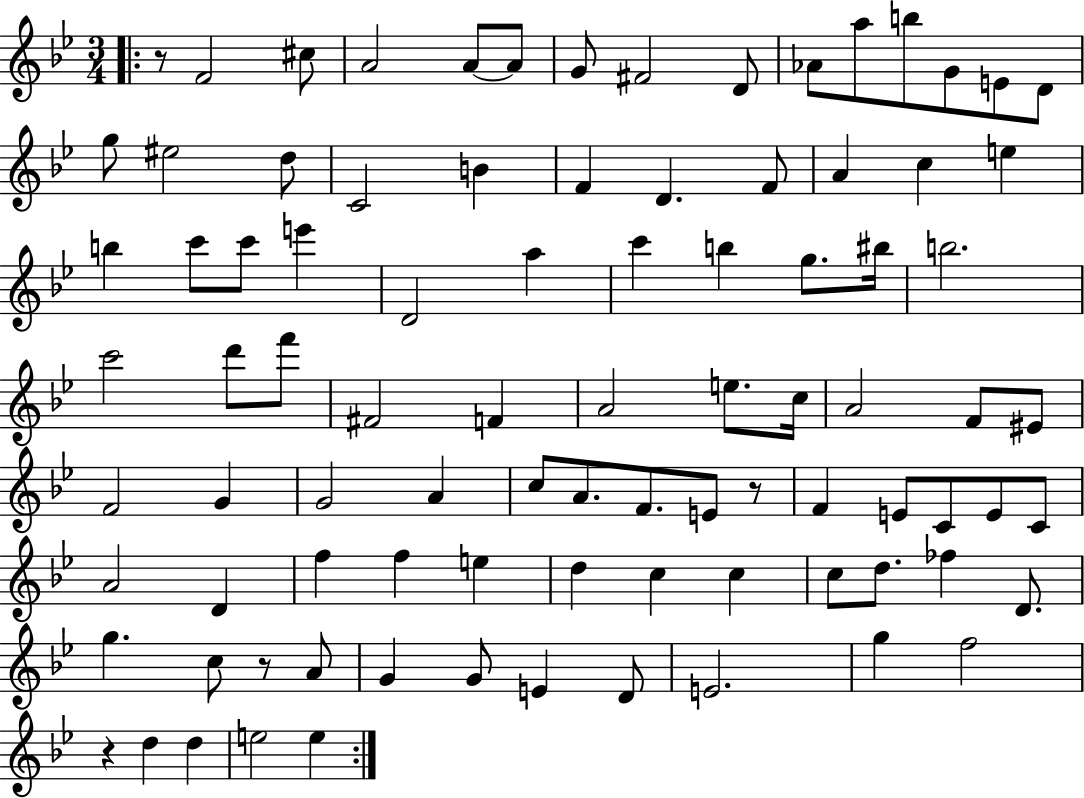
{
  \clef treble
  \numericTimeSignature
  \time 3/4
  \key bes \major
  \repeat volta 2 { \bar ".|:" r8 f'2 cis''8 | a'2 a'8~ a'8 | g'8 fis'2 d'8 | aes'8 a''8 b''8 g'8 e'8 d'8 | \break g''8 eis''2 d''8 | c'2 b'4 | f'4 d'4. f'8 | a'4 c''4 e''4 | \break b''4 c'''8 c'''8 e'''4 | d'2 a''4 | c'''4 b''4 g''8. bis''16 | b''2. | \break c'''2 d'''8 f'''8 | fis'2 f'4 | a'2 e''8. c''16 | a'2 f'8 eis'8 | \break f'2 g'4 | g'2 a'4 | c''8 a'8. f'8. e'8 r8 | f'4 e'8 c'8 e'8 c'8 | \break a'2 d'4 | f''4 f''4 e''4 | d''4 c''4 c''4 | c''8 d''8. fes''4 d'8. | \break g''4. c''8 r8 a'8 | g'4 g'8 e'4 d'8 | e'2. | g''4 f''2 | \break r4 d''4 d''4 | e''2 e''4 | }
}